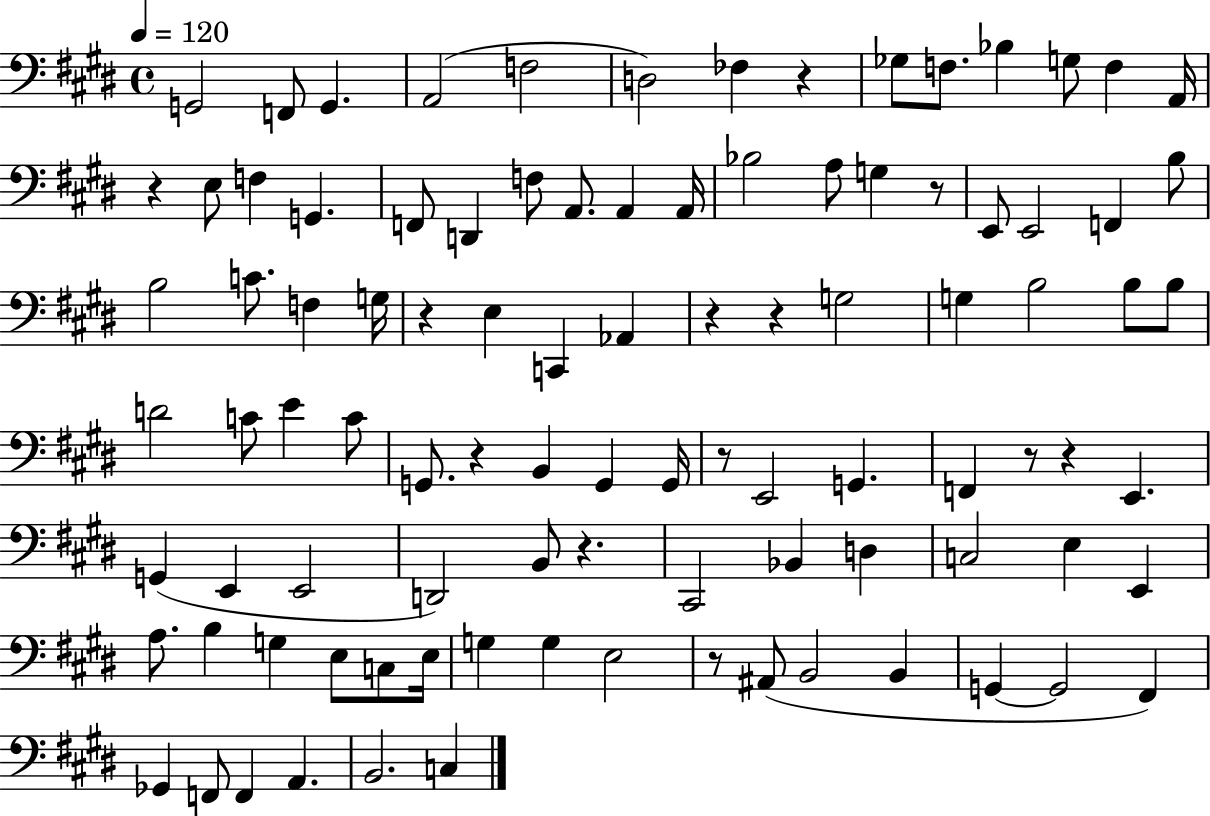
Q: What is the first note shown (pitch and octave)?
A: G2